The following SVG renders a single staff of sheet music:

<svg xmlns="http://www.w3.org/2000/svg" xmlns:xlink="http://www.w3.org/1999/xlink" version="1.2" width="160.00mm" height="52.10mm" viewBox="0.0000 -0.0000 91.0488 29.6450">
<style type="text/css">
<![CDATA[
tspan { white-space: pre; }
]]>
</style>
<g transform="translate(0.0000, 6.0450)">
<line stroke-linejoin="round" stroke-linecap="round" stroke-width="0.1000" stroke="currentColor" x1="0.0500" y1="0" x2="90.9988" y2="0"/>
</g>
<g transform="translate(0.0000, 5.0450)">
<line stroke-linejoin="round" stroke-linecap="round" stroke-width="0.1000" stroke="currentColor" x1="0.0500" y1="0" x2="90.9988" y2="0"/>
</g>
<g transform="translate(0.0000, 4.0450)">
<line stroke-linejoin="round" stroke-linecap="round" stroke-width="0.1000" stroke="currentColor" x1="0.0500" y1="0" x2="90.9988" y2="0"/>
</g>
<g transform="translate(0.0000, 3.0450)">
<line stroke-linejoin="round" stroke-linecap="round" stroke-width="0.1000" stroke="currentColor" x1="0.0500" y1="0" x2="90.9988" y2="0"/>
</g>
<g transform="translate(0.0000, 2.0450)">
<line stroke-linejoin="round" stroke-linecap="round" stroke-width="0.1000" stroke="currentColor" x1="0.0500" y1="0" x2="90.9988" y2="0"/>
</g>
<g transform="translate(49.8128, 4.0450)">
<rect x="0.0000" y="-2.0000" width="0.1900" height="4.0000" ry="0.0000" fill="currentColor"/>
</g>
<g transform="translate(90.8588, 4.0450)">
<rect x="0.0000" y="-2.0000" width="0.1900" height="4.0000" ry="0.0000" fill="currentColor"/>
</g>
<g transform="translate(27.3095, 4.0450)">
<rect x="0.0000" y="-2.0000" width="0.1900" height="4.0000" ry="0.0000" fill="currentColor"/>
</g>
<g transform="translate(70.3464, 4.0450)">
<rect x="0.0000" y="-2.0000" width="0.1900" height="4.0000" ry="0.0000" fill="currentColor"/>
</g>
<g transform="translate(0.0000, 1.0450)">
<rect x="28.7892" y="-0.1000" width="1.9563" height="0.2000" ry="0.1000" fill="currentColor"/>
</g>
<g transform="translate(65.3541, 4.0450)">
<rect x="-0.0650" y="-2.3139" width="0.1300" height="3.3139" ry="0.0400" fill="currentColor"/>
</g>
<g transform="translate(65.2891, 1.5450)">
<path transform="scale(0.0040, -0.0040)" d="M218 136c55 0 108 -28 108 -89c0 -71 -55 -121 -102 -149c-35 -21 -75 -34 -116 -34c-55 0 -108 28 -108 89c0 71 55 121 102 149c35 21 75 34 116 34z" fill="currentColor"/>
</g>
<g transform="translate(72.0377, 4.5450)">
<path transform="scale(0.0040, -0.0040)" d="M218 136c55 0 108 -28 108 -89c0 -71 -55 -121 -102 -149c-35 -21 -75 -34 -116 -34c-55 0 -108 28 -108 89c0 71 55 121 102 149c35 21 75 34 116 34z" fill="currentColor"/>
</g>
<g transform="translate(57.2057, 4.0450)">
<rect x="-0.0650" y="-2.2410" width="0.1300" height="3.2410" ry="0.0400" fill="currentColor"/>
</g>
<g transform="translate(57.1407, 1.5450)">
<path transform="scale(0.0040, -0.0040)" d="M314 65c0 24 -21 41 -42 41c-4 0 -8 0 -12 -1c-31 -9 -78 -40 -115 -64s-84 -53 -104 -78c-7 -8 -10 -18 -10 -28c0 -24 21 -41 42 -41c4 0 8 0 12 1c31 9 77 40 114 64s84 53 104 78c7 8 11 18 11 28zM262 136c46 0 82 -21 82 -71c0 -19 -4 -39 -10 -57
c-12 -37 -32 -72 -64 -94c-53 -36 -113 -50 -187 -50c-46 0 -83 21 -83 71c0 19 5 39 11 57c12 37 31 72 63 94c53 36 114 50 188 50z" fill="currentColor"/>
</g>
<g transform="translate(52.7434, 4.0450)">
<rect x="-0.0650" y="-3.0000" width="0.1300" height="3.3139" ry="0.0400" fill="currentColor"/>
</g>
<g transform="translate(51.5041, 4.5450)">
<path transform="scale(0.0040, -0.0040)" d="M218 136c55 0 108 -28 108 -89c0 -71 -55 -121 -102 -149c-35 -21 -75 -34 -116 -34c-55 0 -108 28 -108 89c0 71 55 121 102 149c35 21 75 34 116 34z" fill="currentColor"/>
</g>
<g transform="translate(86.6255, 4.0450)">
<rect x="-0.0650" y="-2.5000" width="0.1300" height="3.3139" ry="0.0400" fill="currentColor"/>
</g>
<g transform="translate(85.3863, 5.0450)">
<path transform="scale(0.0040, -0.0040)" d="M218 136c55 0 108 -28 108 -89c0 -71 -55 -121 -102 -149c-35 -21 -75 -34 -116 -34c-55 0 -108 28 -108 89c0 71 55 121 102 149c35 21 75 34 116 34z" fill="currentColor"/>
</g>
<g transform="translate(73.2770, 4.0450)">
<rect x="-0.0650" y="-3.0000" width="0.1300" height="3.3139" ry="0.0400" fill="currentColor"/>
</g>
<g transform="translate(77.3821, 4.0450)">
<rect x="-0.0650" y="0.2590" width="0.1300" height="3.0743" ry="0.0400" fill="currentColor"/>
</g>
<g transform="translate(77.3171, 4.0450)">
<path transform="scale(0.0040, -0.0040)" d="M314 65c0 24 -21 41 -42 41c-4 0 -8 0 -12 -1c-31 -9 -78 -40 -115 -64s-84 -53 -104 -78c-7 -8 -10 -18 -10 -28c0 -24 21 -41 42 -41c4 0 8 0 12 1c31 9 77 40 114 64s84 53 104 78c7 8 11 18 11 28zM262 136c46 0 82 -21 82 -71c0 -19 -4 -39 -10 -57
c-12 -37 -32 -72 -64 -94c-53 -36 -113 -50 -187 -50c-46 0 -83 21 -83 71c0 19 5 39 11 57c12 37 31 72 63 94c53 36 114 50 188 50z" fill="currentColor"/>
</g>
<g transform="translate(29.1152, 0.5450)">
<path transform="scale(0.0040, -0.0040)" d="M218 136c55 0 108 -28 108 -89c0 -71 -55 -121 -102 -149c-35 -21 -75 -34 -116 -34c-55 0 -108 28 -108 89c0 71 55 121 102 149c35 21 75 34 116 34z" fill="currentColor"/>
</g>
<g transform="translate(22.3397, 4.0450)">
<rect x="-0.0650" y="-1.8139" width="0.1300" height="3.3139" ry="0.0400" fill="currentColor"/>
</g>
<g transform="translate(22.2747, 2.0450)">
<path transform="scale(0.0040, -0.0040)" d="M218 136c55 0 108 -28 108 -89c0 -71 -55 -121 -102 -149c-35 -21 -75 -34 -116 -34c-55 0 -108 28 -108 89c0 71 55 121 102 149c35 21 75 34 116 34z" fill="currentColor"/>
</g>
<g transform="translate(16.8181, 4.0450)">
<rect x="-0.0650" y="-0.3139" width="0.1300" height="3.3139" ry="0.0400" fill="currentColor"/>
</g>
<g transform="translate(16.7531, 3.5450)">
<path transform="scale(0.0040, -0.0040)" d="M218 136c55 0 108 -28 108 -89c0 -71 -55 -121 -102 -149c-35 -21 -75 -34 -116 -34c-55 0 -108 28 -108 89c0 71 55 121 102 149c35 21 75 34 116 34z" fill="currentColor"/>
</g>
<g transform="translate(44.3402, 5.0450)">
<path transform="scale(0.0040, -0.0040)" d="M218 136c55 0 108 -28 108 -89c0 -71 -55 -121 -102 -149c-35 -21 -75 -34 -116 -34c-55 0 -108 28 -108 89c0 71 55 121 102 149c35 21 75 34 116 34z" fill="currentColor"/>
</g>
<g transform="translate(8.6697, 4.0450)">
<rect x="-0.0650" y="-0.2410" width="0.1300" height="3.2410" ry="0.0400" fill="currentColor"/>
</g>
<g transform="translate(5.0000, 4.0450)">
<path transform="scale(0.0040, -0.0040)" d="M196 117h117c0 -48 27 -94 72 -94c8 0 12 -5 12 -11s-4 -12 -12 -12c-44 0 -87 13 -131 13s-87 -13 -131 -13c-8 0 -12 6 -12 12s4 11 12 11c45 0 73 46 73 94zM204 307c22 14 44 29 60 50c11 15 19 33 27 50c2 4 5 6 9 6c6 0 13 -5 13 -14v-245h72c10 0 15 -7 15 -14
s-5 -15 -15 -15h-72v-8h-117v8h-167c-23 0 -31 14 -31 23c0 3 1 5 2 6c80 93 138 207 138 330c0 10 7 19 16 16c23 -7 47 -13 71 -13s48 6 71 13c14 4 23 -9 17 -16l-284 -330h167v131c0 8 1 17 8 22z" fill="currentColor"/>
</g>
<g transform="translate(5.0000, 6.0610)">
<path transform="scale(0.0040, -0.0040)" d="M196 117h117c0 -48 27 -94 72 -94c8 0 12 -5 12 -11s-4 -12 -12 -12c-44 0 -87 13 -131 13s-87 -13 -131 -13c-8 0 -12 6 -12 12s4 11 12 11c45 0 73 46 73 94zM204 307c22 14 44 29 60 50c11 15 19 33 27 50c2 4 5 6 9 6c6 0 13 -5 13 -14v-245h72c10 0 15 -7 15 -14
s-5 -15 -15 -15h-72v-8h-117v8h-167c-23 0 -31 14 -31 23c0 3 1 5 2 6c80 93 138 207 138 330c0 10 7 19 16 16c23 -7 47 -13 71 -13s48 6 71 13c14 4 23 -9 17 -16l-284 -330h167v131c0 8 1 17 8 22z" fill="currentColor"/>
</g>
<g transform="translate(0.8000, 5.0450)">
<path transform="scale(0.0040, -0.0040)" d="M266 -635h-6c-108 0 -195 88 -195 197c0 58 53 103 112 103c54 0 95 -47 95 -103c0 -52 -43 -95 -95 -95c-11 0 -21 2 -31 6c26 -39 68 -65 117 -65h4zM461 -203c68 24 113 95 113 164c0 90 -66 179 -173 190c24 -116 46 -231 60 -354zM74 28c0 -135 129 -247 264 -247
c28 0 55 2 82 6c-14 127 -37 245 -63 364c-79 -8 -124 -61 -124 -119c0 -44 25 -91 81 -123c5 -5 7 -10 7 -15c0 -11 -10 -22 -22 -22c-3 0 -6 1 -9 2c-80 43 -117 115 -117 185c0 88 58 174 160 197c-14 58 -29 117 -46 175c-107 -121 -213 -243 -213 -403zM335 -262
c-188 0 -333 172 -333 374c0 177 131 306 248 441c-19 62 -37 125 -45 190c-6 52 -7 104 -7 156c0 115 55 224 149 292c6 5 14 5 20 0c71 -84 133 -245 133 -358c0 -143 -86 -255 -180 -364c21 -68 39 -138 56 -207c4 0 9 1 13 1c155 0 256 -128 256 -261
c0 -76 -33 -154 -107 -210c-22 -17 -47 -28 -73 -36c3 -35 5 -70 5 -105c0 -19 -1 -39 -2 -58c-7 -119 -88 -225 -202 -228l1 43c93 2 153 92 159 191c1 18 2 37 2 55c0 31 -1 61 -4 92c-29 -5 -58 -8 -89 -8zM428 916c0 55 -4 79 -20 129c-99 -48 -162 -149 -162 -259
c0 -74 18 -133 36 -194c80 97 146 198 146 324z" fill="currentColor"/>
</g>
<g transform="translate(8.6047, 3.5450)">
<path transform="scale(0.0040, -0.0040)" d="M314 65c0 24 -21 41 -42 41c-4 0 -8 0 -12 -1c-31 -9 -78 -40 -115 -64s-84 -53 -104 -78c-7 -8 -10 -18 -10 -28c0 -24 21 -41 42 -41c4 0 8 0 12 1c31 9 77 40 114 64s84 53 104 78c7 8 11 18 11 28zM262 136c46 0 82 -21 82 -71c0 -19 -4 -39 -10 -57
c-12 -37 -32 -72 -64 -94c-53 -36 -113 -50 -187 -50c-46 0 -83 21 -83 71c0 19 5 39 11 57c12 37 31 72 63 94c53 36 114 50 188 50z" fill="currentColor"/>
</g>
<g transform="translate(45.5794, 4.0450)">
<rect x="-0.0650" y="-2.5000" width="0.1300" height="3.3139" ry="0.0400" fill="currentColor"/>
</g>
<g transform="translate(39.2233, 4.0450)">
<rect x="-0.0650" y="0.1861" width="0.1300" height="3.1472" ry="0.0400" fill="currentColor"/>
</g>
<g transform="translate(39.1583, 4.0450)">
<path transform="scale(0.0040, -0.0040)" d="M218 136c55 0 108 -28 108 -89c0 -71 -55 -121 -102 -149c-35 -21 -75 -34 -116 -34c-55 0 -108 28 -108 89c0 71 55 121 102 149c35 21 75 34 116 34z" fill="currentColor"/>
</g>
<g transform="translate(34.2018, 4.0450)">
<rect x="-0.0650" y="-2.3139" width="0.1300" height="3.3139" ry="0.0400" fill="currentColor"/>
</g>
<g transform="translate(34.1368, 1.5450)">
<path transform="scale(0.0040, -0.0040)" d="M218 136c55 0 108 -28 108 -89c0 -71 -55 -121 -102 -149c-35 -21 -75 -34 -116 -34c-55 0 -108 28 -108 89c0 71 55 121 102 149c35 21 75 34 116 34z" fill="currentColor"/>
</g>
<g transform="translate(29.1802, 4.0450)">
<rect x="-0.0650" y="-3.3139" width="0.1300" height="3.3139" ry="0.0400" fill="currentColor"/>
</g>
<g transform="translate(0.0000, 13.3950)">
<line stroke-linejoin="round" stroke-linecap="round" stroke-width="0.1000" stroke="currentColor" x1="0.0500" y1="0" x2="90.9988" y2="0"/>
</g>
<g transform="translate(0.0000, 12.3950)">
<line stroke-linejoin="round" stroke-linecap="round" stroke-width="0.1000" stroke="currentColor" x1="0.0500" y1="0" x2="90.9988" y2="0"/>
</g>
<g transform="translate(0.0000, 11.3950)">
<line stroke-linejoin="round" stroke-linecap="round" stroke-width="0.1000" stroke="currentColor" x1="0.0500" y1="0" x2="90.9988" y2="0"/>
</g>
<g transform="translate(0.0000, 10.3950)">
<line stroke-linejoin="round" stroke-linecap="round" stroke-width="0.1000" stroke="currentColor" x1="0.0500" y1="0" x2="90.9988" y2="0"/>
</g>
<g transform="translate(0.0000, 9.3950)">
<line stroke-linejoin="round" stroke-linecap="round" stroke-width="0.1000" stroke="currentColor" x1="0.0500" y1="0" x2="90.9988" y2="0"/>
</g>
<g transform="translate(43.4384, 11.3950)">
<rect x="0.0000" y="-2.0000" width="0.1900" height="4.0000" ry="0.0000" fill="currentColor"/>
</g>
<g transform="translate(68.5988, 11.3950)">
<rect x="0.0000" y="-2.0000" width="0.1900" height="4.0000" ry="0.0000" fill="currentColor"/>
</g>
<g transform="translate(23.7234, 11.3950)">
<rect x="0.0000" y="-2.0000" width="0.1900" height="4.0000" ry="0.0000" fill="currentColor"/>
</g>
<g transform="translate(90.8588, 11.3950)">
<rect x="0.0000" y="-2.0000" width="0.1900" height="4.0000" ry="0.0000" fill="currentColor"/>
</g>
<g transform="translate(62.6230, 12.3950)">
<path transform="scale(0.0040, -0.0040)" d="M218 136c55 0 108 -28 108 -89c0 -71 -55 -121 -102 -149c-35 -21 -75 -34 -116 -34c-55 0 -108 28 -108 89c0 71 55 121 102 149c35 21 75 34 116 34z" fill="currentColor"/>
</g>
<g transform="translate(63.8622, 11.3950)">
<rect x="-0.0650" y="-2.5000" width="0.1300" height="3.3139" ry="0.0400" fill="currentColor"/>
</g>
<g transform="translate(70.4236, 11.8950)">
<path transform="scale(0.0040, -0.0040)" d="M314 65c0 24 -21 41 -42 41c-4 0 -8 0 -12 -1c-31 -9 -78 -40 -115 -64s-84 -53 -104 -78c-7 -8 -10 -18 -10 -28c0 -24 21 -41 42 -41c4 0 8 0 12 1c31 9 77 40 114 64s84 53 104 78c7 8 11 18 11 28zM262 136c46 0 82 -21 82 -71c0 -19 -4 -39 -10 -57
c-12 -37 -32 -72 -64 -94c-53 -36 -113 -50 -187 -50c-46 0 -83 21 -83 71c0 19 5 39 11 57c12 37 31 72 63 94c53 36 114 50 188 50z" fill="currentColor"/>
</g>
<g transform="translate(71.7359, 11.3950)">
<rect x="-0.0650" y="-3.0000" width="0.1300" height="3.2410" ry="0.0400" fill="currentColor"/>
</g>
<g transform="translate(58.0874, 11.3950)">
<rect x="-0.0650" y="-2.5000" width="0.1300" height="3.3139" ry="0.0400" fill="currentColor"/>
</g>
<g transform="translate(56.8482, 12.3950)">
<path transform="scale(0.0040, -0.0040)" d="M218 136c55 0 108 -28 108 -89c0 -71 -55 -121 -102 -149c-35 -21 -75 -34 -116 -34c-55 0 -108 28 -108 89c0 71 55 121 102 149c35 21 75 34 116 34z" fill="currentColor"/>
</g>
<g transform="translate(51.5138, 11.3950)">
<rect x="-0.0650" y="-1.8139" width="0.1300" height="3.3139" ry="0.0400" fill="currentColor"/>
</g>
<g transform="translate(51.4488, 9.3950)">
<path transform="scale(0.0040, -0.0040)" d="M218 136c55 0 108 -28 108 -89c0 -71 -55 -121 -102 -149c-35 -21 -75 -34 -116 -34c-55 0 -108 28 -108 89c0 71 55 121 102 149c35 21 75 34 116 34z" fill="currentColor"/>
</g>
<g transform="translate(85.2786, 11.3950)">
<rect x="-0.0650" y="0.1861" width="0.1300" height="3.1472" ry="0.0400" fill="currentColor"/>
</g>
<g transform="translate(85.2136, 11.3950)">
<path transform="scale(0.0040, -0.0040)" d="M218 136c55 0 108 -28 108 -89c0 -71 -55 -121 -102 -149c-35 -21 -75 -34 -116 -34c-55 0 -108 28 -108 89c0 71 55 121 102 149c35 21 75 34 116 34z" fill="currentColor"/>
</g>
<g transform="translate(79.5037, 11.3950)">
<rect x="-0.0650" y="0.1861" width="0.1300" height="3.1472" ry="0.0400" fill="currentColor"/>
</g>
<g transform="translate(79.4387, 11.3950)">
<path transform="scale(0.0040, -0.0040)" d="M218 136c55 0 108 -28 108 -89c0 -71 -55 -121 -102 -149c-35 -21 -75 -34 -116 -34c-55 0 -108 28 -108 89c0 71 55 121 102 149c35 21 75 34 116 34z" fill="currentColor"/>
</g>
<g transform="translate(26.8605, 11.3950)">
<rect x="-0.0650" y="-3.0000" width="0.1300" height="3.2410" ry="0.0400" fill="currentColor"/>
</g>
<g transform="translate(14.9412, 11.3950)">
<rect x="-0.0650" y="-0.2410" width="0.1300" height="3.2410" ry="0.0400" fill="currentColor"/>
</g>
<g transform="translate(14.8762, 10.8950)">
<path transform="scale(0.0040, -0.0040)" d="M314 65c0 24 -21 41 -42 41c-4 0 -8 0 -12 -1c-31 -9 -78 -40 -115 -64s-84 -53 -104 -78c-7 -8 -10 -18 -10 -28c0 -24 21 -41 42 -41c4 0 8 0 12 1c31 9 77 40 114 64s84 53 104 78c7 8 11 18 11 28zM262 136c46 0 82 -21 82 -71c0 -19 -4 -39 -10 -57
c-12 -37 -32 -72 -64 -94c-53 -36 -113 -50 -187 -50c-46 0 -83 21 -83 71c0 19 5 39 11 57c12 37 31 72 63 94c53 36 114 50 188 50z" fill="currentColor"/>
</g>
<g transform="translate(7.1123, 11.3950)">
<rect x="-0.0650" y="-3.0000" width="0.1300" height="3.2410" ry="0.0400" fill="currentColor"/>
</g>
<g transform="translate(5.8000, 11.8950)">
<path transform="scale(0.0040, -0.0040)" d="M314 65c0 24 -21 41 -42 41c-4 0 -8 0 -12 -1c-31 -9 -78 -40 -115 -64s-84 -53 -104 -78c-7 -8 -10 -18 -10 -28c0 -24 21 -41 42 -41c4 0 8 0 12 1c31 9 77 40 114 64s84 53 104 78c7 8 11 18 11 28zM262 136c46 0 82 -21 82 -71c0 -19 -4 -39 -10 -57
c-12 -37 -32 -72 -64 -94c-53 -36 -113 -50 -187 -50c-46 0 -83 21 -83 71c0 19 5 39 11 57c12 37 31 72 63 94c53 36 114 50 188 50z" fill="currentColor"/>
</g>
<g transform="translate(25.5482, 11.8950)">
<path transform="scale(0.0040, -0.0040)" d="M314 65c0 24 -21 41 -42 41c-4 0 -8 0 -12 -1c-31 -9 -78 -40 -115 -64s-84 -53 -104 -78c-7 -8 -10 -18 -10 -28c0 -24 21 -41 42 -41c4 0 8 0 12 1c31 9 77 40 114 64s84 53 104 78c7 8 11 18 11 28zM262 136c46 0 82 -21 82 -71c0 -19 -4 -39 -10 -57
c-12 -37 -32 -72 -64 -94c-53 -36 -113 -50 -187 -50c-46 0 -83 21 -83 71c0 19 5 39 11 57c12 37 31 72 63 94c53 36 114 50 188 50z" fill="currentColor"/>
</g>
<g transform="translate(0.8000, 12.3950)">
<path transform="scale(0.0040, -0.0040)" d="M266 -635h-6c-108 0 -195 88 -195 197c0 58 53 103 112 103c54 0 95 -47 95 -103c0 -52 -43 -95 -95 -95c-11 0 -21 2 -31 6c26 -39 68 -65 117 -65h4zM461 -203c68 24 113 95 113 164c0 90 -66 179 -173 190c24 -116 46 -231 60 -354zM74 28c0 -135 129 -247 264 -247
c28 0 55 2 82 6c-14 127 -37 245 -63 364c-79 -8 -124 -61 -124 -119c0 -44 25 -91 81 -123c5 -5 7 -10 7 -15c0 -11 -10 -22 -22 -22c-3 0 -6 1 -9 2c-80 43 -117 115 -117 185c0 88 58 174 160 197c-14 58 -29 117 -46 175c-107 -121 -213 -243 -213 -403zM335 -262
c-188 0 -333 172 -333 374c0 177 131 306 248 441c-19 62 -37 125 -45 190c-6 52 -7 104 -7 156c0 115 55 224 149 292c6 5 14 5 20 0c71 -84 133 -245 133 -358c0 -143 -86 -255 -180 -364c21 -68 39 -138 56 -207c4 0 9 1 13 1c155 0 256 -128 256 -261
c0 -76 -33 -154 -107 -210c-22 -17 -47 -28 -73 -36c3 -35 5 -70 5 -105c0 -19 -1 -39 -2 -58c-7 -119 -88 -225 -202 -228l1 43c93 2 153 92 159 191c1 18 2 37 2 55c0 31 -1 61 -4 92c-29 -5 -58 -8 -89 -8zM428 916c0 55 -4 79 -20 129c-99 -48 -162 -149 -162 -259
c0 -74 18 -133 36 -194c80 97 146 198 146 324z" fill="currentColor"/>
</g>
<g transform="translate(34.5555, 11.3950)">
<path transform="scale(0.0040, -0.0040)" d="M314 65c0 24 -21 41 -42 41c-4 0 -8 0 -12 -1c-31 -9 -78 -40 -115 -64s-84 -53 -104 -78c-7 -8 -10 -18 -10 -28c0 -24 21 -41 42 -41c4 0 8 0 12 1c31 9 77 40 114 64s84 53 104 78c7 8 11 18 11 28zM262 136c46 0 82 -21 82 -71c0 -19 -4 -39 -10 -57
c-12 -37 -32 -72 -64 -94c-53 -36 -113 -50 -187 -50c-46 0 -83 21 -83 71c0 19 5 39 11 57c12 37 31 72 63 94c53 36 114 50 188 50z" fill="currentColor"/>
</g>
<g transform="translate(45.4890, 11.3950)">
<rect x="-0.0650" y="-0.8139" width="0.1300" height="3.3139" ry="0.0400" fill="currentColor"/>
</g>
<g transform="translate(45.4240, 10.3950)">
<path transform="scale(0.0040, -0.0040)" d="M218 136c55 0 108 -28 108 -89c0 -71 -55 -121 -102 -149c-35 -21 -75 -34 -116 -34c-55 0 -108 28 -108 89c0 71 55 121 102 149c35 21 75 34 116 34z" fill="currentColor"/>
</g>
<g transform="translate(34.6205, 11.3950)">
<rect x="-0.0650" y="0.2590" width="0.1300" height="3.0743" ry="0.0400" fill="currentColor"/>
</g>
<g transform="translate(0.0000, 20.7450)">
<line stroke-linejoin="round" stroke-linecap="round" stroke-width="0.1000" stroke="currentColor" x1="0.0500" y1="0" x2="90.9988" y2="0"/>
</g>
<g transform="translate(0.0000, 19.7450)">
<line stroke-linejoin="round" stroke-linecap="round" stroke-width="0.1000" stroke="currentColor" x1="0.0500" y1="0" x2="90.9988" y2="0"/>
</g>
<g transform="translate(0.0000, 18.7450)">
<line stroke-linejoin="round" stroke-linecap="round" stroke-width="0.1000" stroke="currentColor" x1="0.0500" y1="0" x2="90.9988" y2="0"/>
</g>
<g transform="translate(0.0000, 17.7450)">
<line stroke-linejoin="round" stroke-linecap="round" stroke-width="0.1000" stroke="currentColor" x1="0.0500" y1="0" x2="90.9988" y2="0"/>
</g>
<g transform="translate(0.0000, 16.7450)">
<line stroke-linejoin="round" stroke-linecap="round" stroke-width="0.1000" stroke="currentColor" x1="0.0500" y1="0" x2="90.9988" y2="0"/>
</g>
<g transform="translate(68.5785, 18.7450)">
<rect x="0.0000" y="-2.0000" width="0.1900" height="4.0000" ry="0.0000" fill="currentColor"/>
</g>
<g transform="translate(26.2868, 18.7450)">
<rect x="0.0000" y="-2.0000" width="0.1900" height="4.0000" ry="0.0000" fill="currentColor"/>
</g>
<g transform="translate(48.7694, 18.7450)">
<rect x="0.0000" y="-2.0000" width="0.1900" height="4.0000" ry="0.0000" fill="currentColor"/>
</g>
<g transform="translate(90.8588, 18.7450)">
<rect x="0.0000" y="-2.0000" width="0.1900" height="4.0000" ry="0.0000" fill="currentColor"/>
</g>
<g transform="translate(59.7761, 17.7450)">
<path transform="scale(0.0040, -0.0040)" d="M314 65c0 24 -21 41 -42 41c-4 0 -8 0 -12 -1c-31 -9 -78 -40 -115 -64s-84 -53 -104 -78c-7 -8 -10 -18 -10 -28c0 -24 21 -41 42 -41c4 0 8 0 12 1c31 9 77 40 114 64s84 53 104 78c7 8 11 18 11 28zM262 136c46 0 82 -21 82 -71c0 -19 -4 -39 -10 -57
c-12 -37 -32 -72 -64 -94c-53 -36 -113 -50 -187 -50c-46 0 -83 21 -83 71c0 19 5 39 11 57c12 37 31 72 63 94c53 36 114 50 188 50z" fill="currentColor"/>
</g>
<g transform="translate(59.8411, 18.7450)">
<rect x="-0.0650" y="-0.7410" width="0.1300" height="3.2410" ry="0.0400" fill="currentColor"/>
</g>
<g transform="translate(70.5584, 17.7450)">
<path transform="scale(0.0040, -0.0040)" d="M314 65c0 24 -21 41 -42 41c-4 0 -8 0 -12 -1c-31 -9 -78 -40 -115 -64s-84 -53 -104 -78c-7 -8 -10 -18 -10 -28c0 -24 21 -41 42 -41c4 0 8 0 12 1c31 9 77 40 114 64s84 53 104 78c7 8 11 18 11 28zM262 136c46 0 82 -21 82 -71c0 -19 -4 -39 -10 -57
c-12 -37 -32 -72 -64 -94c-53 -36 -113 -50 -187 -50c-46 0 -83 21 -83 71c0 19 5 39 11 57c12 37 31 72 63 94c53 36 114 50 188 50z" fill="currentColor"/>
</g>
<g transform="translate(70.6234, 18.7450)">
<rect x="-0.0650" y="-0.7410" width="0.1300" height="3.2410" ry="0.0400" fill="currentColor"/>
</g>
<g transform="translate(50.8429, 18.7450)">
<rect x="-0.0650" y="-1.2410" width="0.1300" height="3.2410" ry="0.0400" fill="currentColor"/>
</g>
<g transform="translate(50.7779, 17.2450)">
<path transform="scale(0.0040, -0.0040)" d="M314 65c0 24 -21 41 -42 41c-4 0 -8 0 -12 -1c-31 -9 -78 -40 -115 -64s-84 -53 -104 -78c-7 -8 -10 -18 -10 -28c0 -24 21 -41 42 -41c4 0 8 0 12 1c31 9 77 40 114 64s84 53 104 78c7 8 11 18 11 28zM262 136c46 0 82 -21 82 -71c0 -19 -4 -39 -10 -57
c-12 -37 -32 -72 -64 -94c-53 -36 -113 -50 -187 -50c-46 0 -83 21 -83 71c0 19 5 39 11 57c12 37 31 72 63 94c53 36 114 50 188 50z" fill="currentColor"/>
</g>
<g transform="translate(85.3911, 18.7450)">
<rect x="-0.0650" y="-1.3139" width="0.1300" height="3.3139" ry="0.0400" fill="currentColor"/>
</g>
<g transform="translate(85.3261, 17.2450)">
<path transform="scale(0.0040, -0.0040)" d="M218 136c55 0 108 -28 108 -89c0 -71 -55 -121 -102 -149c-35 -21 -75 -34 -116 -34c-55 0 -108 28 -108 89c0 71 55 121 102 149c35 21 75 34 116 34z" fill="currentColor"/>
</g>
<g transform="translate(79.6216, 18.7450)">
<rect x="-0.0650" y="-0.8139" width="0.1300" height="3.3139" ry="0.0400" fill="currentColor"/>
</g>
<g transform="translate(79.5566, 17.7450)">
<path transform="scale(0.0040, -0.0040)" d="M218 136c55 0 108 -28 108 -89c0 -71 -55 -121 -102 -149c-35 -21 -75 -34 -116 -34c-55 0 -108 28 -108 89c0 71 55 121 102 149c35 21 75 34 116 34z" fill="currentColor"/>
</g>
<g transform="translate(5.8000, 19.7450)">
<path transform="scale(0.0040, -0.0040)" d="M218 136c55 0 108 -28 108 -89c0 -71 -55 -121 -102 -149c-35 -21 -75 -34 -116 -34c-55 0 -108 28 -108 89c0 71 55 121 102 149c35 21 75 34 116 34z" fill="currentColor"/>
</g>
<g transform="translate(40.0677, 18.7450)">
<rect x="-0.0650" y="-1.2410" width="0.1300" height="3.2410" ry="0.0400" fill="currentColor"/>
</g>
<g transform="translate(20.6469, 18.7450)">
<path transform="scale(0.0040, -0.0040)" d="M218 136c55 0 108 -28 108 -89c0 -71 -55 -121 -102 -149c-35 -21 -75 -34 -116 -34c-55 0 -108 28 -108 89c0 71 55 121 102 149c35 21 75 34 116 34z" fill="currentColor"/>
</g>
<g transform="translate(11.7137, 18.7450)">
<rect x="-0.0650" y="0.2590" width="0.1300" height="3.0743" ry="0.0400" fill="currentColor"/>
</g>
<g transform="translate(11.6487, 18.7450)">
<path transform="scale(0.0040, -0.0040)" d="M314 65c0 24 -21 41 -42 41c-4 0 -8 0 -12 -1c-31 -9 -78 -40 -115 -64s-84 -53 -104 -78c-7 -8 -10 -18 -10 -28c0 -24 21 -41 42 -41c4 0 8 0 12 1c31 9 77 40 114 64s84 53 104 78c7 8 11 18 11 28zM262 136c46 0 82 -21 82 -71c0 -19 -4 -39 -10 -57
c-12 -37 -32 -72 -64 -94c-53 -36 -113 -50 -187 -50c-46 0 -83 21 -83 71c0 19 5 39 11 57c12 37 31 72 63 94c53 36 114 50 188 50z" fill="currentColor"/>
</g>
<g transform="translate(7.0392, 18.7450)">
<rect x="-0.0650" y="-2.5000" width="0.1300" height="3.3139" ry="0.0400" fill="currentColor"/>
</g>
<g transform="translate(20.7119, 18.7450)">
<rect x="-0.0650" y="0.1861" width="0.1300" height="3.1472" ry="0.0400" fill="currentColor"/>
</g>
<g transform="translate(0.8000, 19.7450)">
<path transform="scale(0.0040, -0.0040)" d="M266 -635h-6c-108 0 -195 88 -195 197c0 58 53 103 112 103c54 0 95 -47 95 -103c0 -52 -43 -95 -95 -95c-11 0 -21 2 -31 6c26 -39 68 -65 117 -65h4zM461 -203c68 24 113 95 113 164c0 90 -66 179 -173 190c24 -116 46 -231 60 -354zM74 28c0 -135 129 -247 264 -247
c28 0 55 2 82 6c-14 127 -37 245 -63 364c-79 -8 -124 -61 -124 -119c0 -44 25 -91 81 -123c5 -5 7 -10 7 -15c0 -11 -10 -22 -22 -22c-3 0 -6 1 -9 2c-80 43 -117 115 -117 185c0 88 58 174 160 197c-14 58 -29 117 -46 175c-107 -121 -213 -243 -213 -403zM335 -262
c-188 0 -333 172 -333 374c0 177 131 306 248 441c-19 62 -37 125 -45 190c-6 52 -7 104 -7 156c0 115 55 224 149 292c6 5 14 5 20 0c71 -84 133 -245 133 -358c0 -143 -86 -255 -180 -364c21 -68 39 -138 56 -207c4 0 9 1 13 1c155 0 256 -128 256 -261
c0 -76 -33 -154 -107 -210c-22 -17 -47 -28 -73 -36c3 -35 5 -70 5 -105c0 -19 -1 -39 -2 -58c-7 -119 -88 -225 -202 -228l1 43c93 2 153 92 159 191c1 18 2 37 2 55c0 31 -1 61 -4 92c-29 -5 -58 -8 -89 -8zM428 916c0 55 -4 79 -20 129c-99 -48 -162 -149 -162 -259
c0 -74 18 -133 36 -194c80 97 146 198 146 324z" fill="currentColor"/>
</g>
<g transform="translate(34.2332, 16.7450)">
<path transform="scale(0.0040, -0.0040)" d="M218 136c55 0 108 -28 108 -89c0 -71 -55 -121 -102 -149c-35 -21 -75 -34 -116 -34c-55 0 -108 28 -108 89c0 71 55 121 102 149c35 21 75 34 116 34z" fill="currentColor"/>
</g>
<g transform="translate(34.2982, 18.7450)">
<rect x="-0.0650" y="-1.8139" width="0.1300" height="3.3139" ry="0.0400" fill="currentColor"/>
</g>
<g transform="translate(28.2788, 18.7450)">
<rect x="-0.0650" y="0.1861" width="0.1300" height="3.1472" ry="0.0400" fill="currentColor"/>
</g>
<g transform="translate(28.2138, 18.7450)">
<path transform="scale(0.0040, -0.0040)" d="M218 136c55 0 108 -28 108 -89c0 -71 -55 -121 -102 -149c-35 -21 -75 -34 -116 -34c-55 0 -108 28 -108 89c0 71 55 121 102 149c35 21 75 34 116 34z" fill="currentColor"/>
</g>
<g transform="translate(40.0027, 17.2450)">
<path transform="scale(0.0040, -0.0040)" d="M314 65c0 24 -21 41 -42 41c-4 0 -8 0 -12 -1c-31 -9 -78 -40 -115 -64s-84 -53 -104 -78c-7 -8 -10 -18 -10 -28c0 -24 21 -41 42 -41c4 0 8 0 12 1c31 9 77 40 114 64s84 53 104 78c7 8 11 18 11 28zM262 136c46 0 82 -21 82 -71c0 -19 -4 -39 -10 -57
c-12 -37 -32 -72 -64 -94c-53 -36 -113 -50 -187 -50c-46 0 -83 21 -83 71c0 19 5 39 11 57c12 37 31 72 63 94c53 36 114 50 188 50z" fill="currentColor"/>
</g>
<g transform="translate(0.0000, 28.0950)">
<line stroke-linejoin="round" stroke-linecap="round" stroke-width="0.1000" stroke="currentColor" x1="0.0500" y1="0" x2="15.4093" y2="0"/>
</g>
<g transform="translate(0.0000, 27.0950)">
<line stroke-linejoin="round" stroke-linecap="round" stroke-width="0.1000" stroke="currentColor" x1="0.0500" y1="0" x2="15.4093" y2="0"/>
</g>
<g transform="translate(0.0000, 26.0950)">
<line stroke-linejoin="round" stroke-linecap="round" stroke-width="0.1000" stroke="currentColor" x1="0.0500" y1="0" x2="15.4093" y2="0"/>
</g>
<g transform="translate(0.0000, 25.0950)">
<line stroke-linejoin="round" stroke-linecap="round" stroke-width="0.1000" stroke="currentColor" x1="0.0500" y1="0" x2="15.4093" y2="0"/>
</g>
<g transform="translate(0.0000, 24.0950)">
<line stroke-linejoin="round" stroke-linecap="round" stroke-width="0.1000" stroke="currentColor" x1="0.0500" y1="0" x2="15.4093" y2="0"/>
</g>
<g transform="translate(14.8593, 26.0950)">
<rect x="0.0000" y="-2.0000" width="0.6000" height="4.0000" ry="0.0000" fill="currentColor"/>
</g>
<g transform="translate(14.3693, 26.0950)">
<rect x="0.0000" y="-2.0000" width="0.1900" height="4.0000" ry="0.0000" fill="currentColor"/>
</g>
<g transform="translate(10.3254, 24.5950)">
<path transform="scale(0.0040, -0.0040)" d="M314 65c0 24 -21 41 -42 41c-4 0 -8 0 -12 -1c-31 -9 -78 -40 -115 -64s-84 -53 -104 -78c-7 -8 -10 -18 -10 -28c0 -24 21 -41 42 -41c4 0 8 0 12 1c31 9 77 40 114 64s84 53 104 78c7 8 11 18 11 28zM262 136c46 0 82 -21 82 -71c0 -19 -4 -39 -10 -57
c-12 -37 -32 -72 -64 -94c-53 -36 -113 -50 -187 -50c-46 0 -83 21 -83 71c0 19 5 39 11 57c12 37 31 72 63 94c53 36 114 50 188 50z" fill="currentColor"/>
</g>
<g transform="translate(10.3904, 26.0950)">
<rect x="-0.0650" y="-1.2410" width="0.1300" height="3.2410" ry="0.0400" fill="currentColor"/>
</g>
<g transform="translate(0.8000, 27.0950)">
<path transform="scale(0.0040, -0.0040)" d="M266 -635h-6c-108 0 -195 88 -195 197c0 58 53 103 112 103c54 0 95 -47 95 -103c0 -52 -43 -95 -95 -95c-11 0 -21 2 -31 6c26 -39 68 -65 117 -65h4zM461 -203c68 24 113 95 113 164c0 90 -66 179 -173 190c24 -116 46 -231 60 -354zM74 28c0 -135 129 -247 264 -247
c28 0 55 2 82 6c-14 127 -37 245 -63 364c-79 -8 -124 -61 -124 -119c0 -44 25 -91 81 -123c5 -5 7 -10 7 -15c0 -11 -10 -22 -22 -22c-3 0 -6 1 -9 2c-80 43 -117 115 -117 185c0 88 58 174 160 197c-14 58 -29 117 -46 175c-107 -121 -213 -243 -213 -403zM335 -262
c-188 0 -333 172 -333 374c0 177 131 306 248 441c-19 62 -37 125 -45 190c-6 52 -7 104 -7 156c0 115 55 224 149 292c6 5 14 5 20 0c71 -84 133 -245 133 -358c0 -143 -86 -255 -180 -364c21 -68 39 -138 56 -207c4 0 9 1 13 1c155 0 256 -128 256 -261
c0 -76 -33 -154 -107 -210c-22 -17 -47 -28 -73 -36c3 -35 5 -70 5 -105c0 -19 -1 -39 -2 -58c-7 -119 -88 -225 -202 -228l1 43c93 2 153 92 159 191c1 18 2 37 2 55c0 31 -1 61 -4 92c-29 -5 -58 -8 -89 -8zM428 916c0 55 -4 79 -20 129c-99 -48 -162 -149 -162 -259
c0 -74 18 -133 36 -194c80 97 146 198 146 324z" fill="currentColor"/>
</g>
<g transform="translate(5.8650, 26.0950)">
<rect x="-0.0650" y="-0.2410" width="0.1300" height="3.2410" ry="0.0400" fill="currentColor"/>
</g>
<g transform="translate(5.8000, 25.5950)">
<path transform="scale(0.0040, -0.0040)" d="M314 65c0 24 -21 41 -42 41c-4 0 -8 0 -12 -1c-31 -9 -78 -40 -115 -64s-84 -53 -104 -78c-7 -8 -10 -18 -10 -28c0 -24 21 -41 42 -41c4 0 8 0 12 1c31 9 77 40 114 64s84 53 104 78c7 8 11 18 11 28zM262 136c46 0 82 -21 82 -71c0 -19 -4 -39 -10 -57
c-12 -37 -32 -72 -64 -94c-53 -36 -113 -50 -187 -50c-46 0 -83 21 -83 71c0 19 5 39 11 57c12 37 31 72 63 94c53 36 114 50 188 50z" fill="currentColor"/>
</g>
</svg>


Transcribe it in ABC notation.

X:1
T:
M:4/4
L:1/8
K:C
c4 c2 f2 | b2 g2 B2 G2 | A2 g4 g2 | A2 B4 G2 |
A4 c4 | A4 B4 | d2 f2 G2 G2 | A4 B2 B2 |
G2 B4 B2 | B2 f2 e4 | e4 d4 | d4 d2 e2 |
c4 e4 |]